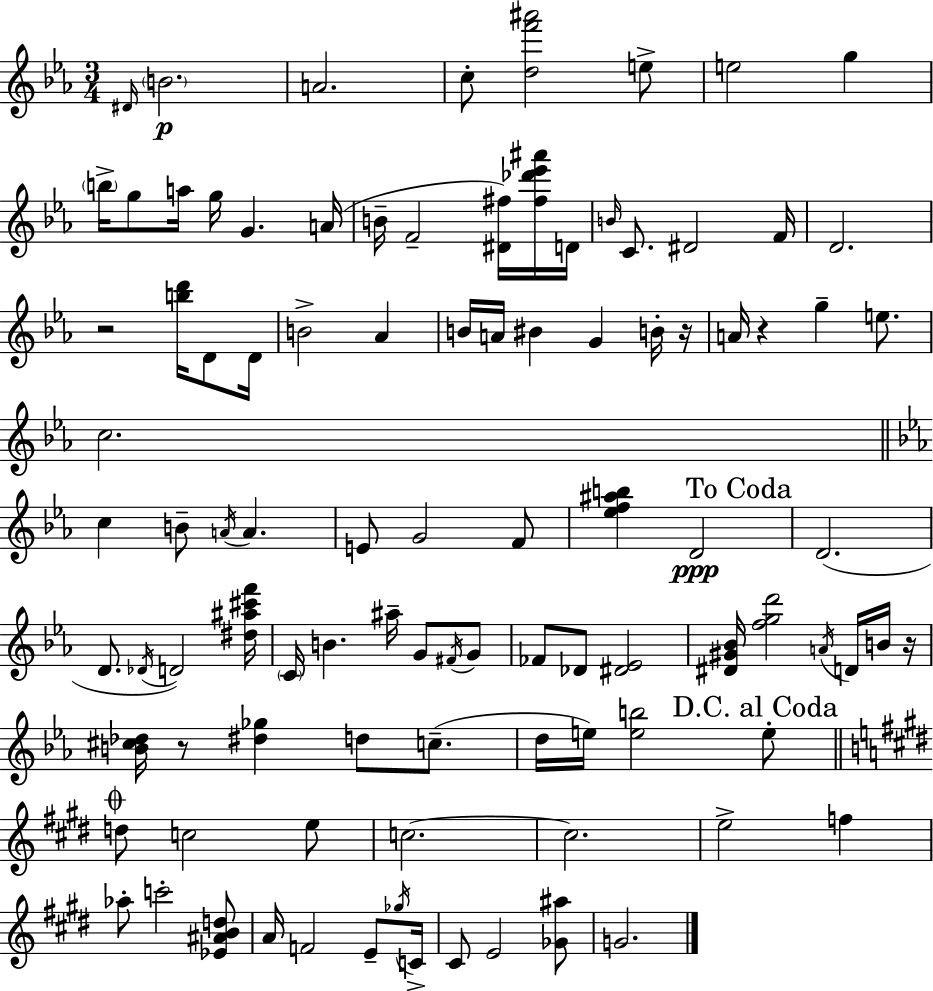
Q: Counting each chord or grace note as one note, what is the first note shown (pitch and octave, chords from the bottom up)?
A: D#4